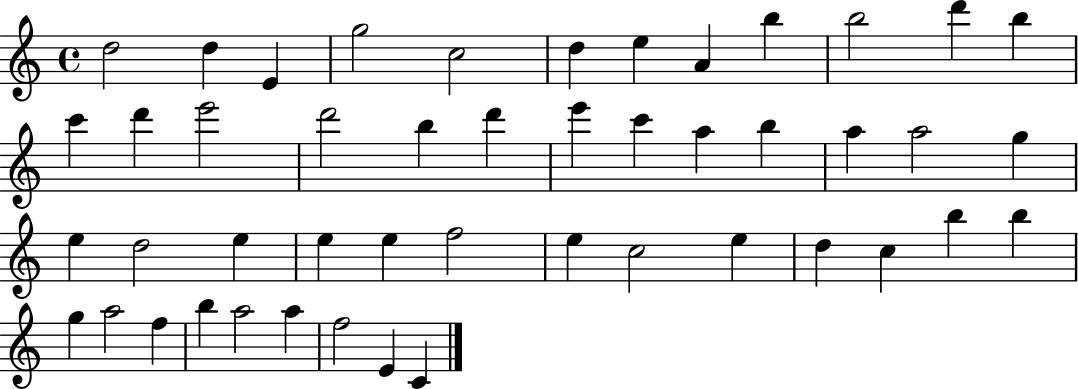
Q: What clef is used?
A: treble